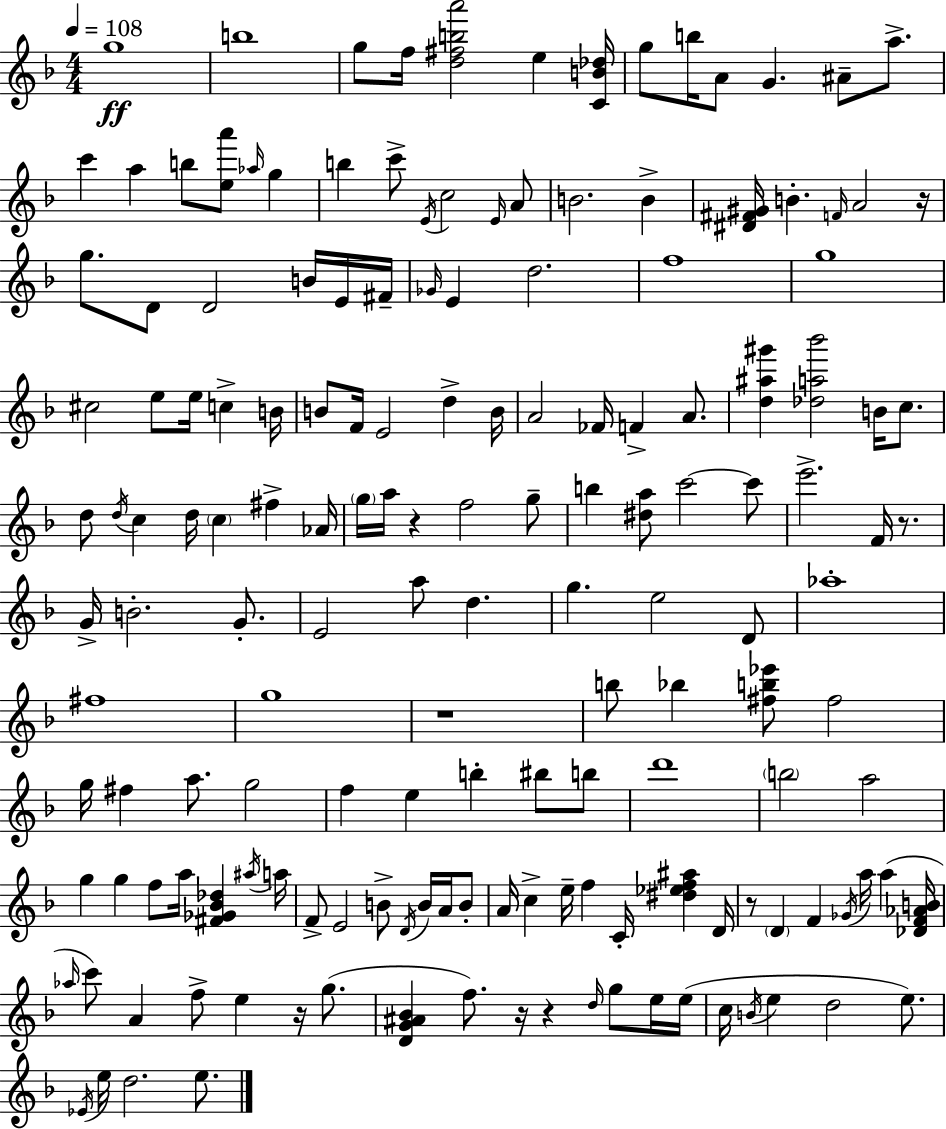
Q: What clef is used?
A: treble